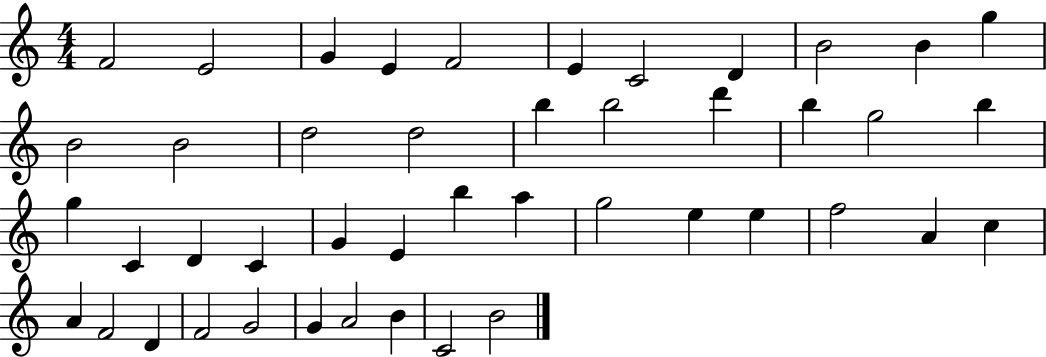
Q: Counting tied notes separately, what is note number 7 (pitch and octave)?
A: C4